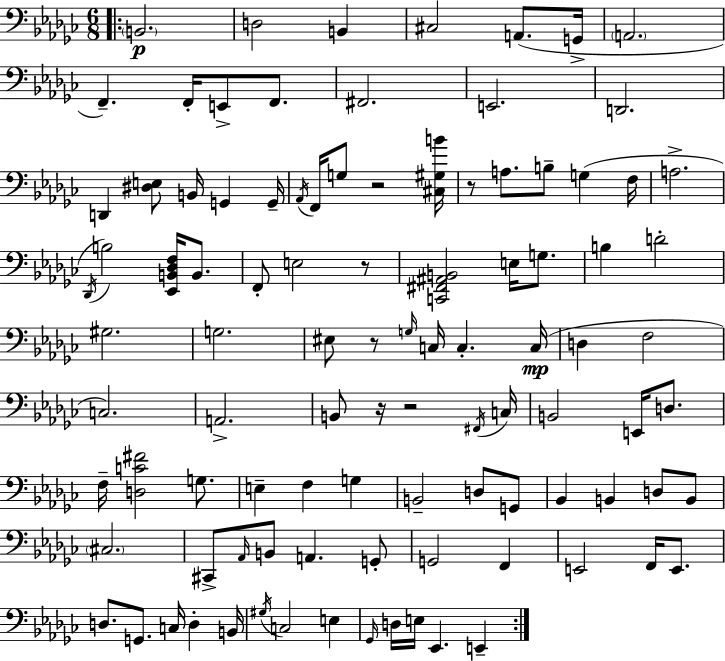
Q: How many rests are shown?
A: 6